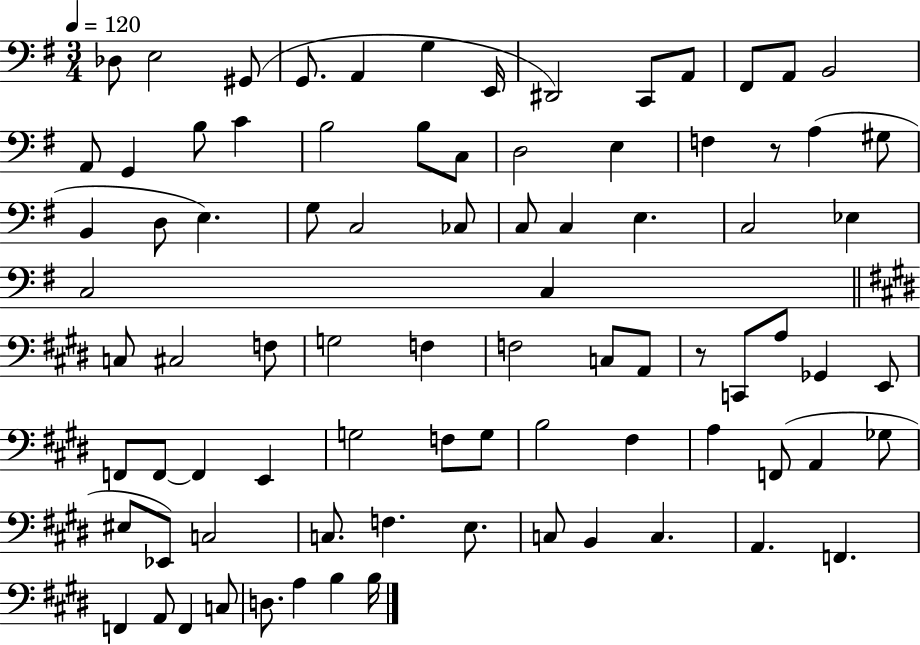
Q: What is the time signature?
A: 3/4